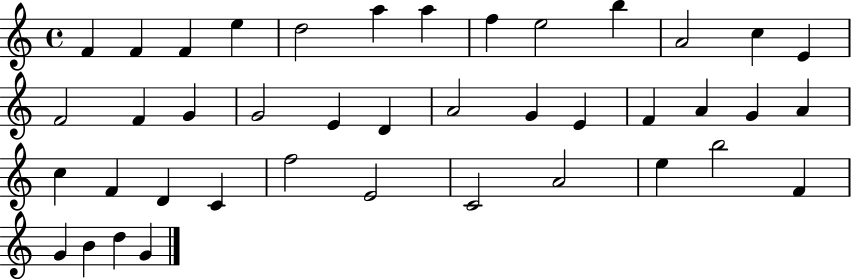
X:1
T:
M:C
L:1/8
K:C
F2 F2 F2 e2 | d4 a2 a2 | f2 e4 b2 | A4 c2 E2 |
F4 F2 G2 | G4 E2 D2 | A4 G2 E2 | F2 A2 G2 A2 |
c2 F2 D2 C2 | f4 E4 | C4 A4 | e2 b4 F2 |
G2 B2 d2 G2 |]